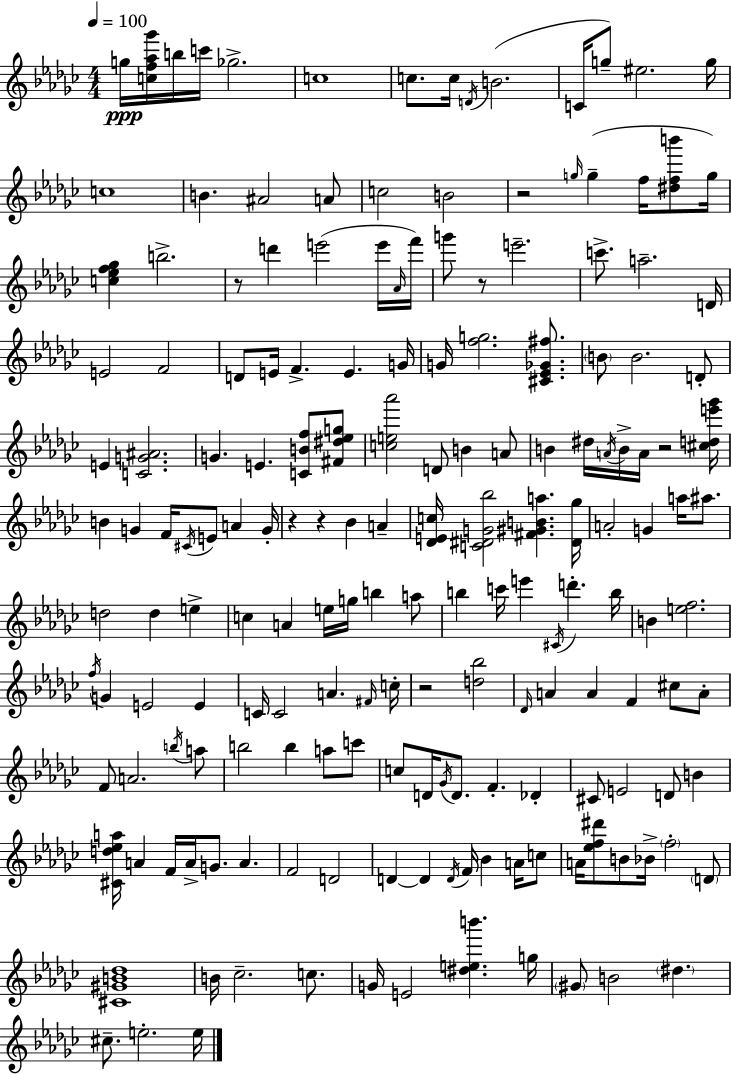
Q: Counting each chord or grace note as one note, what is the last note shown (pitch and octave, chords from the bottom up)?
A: E5